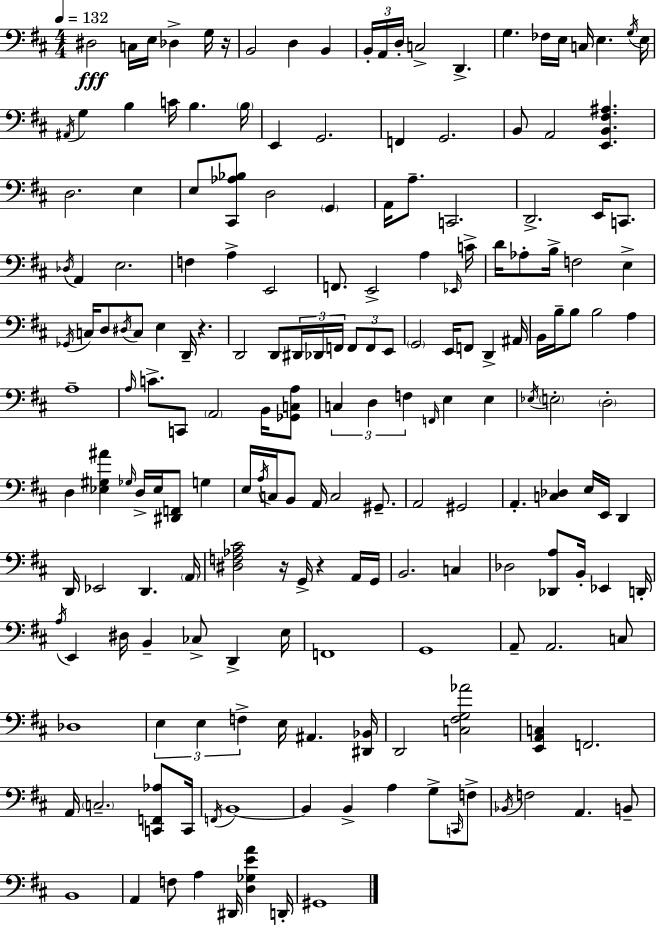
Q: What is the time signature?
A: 4/4